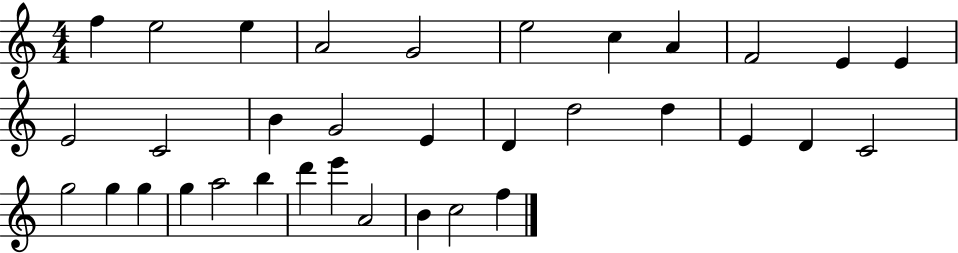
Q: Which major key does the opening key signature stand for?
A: C major